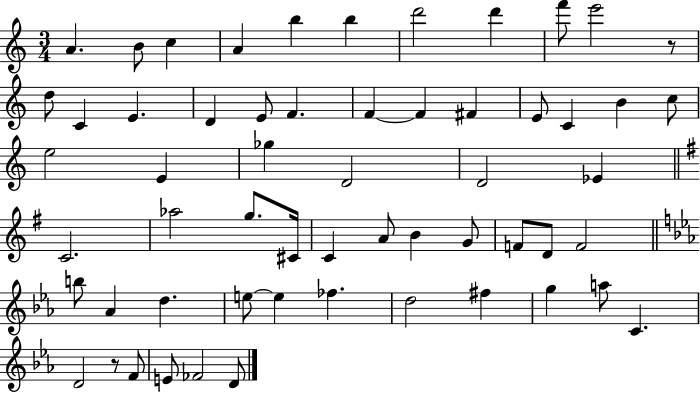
{
  \clef treble
  \numericTimeSignature
  \time 3/4
  \key c \major
  a'4. b'8 c''4 | a'4 b''4 b''4 | d'''2 d'''4 | f'''8 e'''2 r8 | \break d''8 c'4 e'4. | d'4 e'8 f'4. | f'4~ f'4 fis'4 | e'8 c'4 b'4 c''8 | \break e''2 e'4 | ges''4 d'2 | d'2 ees'4 | \bar "||" \break \key g \major c'2. | aes''2 g''8. cis'16 | c'4 a'8 b'4 g'8 | f'8 d'8 f'2 | \break \bar "||" \break \key ees \major b''8 aes'4 d''4. | e''8~ e''4 fes''4. | d''2 fis''4 | g''4 a''8 c'4. | \break d'2 r8 f'8 | e'8 fes'2 d'8 | \bar "|."
}